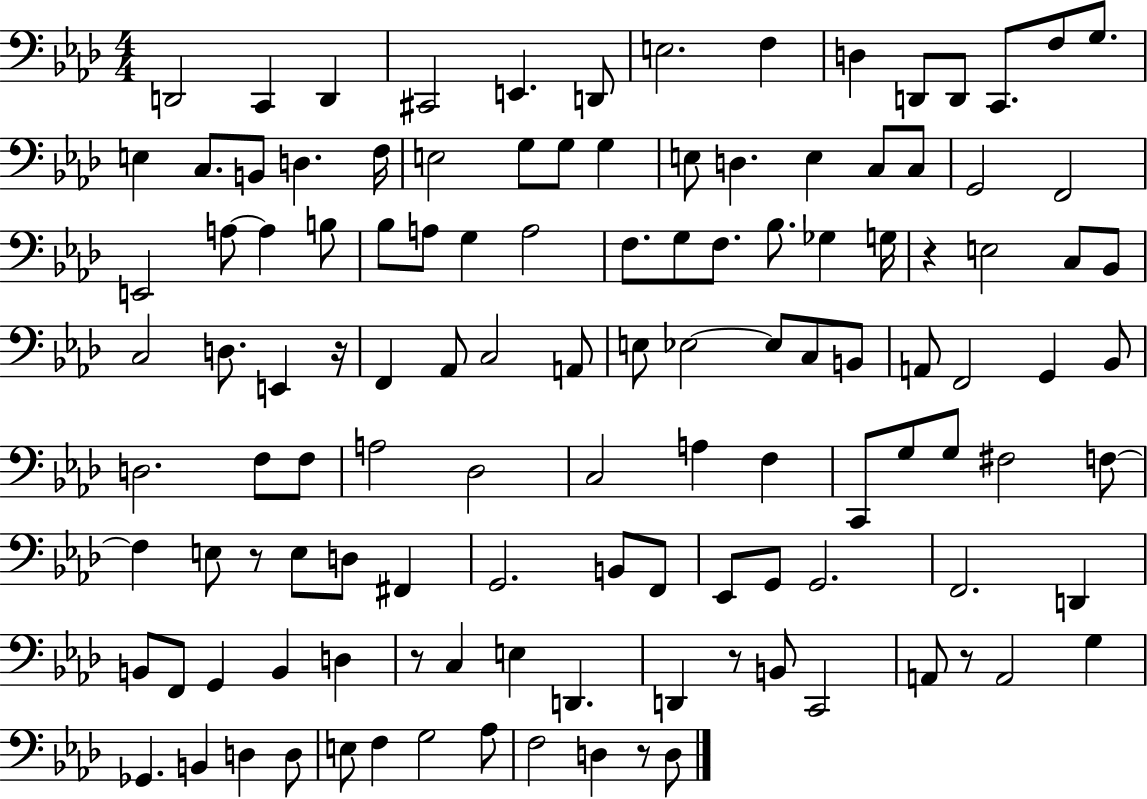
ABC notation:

X:1
T:
M:4/4
L:1/8
K:Ab clef=bass
=D,,4 C,,2 =D,,2 | ^C,,4 =E,,3 =D,, | =E,6 F,2 | =D,2 =D,, =D,, C,,3/2 F, G,3/2 |
=E,2 C,3/2 =B,, =D,3 F,/2 | =E,4 G, G, G,2 | =E, =D,3 =E,2 C, C, | G,,4 F,,4 |
=E,,4 =A,- =A,2 =B, | B, =A, G,2 =A,4 | F,3/2 G, F,3/2 B,3/2 _G,2 =G,/2 | z2 =E,4 C, B,, |
C,4 =D,3/2 =E,,2 z/2 | F,,2 A,, C,4 =A,, | =E, _E,4- _E, C, =B,, | =A,, F,,4 G,,2 B,, |
=D,6 F, F, | =A,4 D,4 | C,4 =A,2 F,2 | C,, G, G, ^F,4 =F,- |
F,2 =E, z =E, =D, ^F,,2 | G,,6 =B,, F,, | E,, G,, G,,6 | F,,6 =D,,2 |
=B,, F,, G,,2 =B,,2 =D,2 | z C,2 =E,2 =D,,3 | =D,,2 z =B,, C,,4 | =A,, z =A,,4 G,2 |
_G,,3 =B,,2 =D,2 =D, | =E, F,2 G,4 A, | F,4 =D,2 z =D, |]